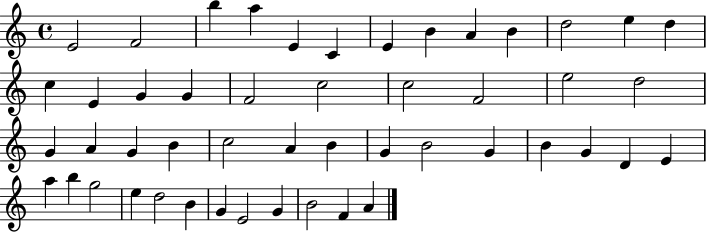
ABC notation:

X:1
T:
M:C
L:1/8
K:C
E4 F4 | b2 a2 E2 C2 | E2 B2 A2 B2 | d4 e2 d2 |
c2 E2 G2 G2 | F4 c4 | c4 F4 | e4 d4 |
G2 A2 G2 B2 | c4 A2 B2 | G2 B4 G2 | B2 G2 D2 E2 |
a2 b2 g4 | e2 d4 B2 | G2 E4 G2 | B4 F2 A2 |]